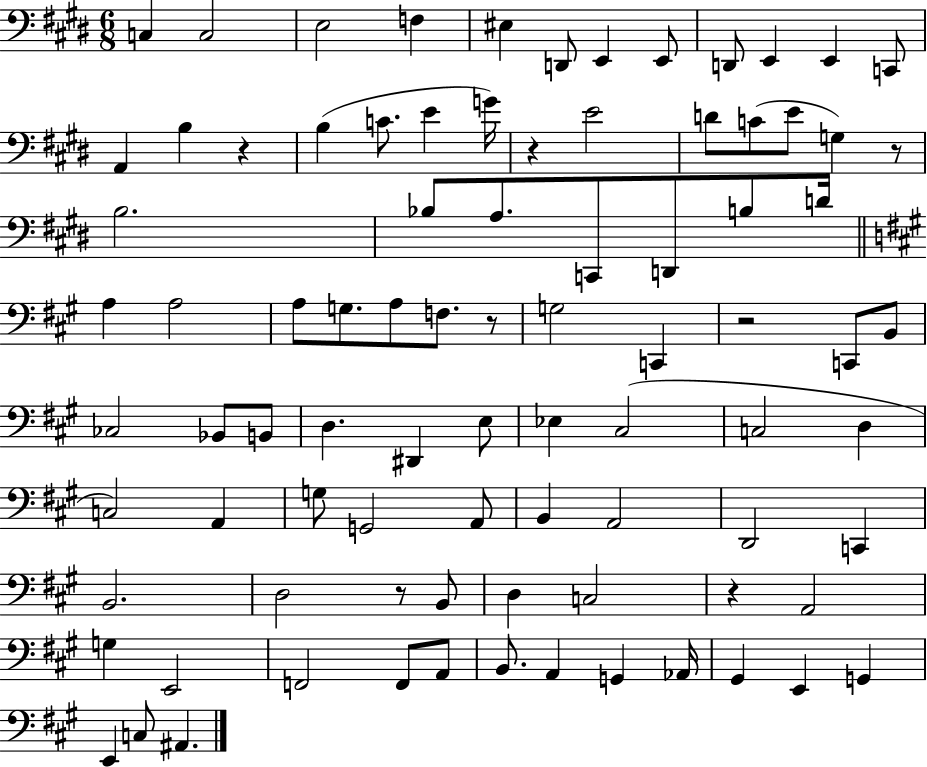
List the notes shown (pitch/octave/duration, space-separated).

C3/q C3/h E3/h F3/q E#3/q D2/e E2/q E2/e D2/e E2/q E2/q C2/e A2/q B3/q R/q B3/q C4/e. E4/q G4/s R/q E4/h D4/e C4/e E4/e G3/q R/e B3/h. Bb3/e A3/e. C2/e D2/e B3/e D4/s A3/q A3/h A3/e G3/e. A3/e F3/e. R/e G3/h C2/q R/h C2/e B2/e Cb3/h Bb2/e B2/e D3/q. D#2/q E3/e Eb3/q C#3/h C3/h D3/q C3/h A2/q G3/e G2/h A2/e B2/q A2/h D2/h C2/q B2/h. D3/h R/e B2/e D3/q C3/h R/q A2/h G3/q E2/h F2/h F2/e A2/e B2/e. A2/q G2/q Ab2/s G#2/q E2/q G2/q E2/q C3/e A#2/q.